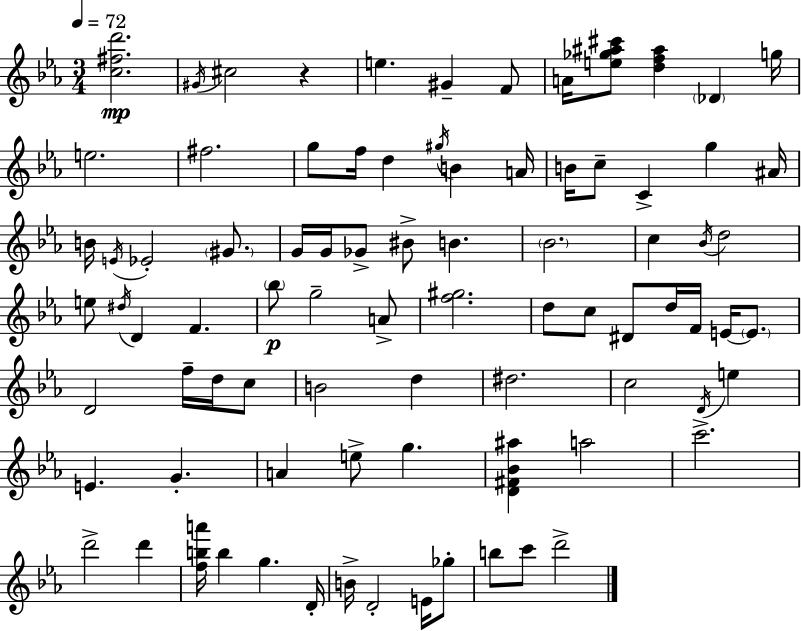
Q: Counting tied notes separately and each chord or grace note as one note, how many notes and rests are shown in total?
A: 84